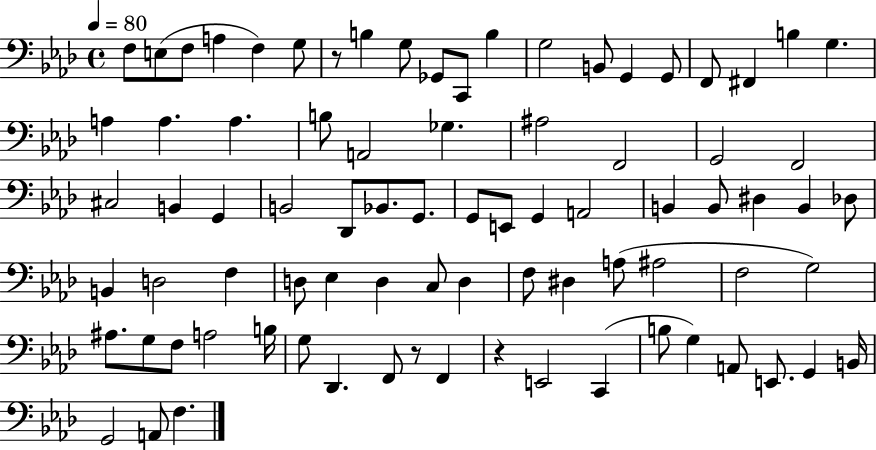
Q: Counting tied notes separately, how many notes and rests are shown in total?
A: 82